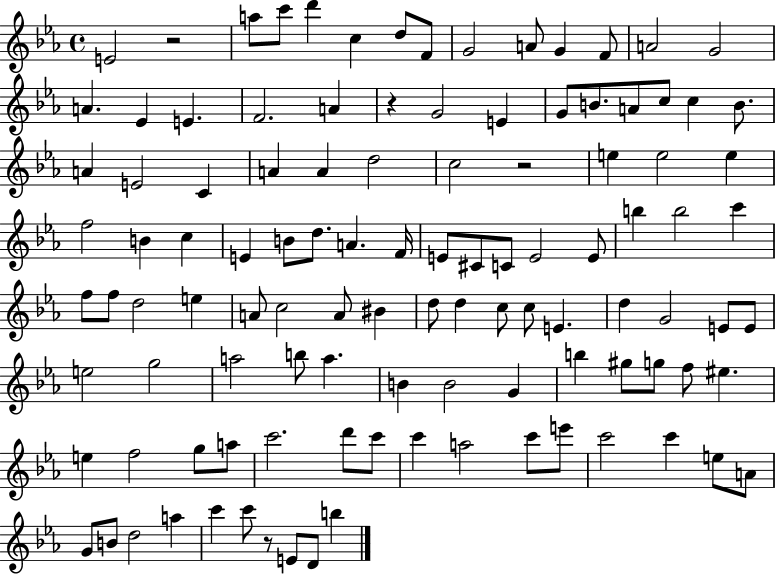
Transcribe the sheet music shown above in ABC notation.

X:1
T:
M:C
L:1/8
K:Eb
=E4 z4 | =a c' d'2 c2 d F | G4 =A G2 F | =A4 G4 |
=A3 E2 =E3 | F6 =A2 | z2 G4 =E2 | G =B3/2 =A c c2 =B3/2 |
=A2 =E4 C2 | =A2 =A2 d4 | c4 z4 | =e2 =e4 =e2 |
f4 =B2 c2 | =E2 =B d3/2 =A3 F/2 | =E ^C =C =E4 =E | =b2 =b4 c'2 |
f f d4 =e2 | =A c4 =A ^B2 | d d2 c c =E3 | d2 G4 =E =E |
=e4 g4 | =a4 =b =a3 | =B2 =B4 G2 | =b2 ^g =g f ^e3 |
=e2 f4 g =a | c'6 d' c' | c'2 =a4 c' =e' | c'4 c'2 =e =A |
G =B d4 =a2 | c'2 c' z =E D =b2 |]